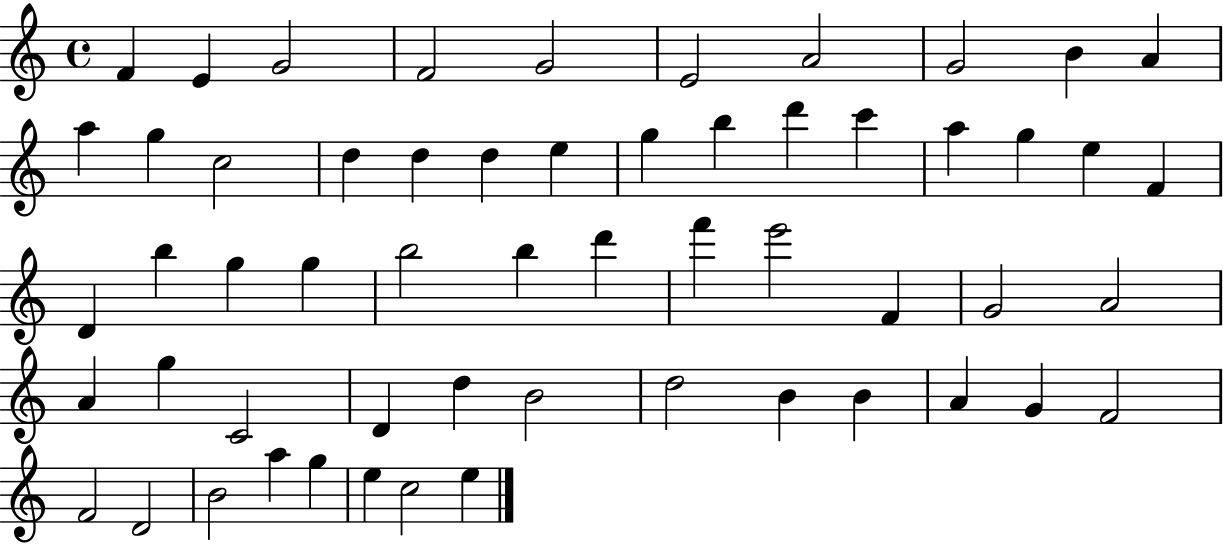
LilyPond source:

{
  \clef treble
  \time 4/4
  \defaultTimeSignature
  \key c \major
  f'4 e'4 g'2 | f'2 g'2 | e'2 a'2 | g'2 b'4 a'4 | \break a''4 g''4 c''2 | d''4 d''4 d''4 e''4 | g''4 b''4 d'''4 c'''4 | a''4 g''4 e''4 f'4 | \break d'4 b''4 g''4 g''4 | b''2 b''4 d'''4 | f'''4 e'''2 f'4 | g'2 a'2 | \break a'4 g''4 c'2 | d'4 d''4 b'2 | d''2 b'4 b'4 | a'4 g'4 f'2 | \break f'2 d'2 | b'2 a''4 g''4 | e''4 c''2 e''4 | \bar "|."
}